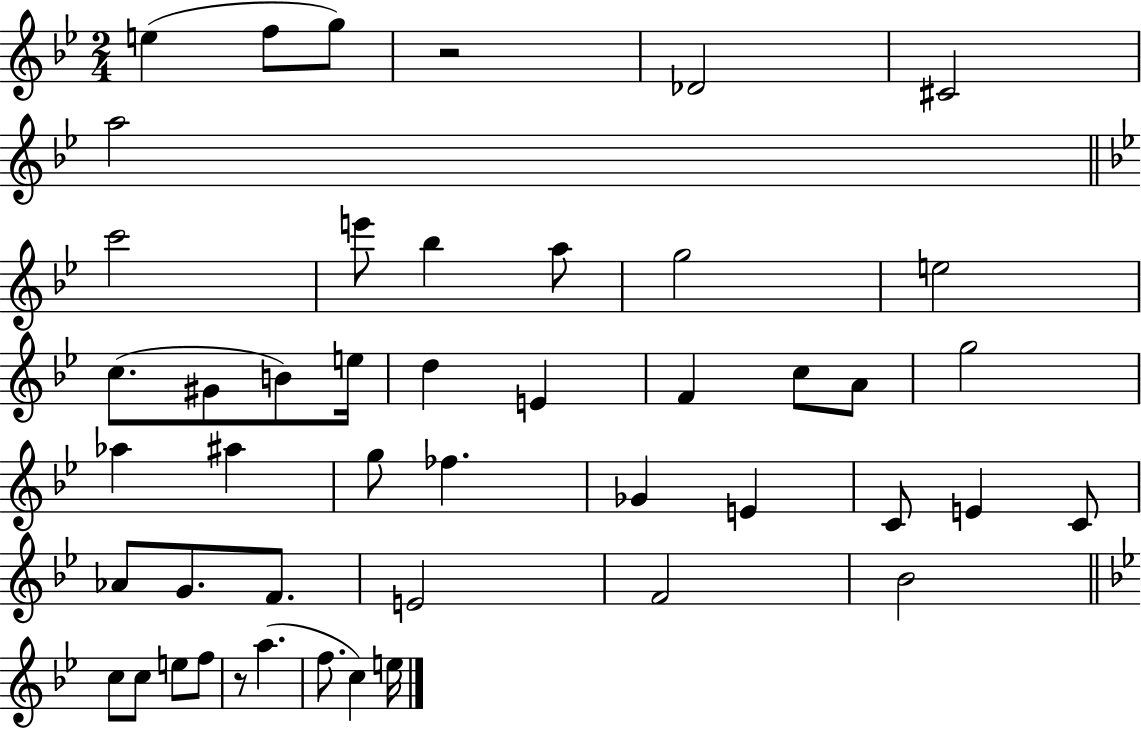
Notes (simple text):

E5/q F5/e G5/e R/h Db4/h C#4/h A5/h C6/h E6/e Bb5/q A5/e G5/h E5/h C5/e. G#4/e B4/e E5/s D5/q E4/q F4/q C5/e A4/e G5/h Ab5/q A#5/q G5/e Fb5/q. Gb4/q E4/q C4/e E4/q C4/e Ab4/e G4/e. F4/e. E4/h F4/h Bb4/h C5/e C5/e E5/e F5/e R/e A5/q. F5/e. C5/q E5/s